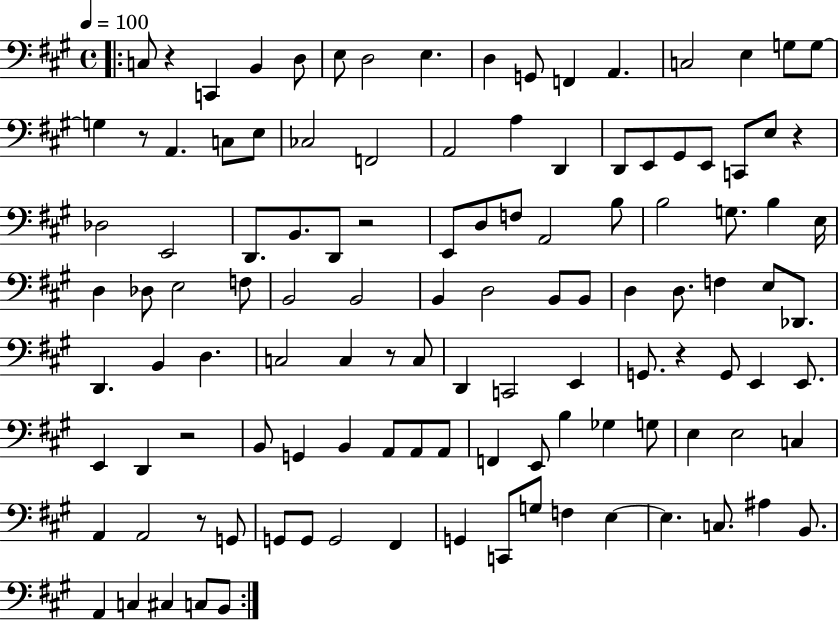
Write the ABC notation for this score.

X:1
T:
M:C
L:1/8
Q:1/4=100
K:A clef=bass
|: =C, z2 =C,,2 B,,2 D, | E, D,4 E,3 | D,2 =G,, =F,,2 A,,3 | =C,4 E,2 =G, =G,- |
=G,2 z A,,3 =C, E, | _C,4 =F,,4 | A,,4 A,2 D,,2 | D,, E,, G,, E,, =C,, E, z2 |
_D,4 E,,4 | D,,3/2 B,,3/2 D,, z4 | E,, D, =F, A,,4 B, | B,4 =G,3/2 B,2 E,/2 |
D,2 _D, E,4 =F, | B,,4 B,,4 | B,,2 D,4 B,, B,, | D,2 D,3/2 =F,2 E, _D,,3/2 |
D,,3 B,,2 D,3 | =C,4 =C,2 z =C, | D,,2 =C,,4 E,,2 | =G,,3/2 z2 =G,, E,,2 E,,3/2 |
E,,2 D,,2 z4 | B,, =G,,2 B,,2 A,, A,, A,, | =F,,2 E,, B,2 _G,2 =G, | E,2 E,4 =C,2 |
A,,2 A,,4 z =G,, | =G,, =G,, =G,,4 F,,2 | =G,,2 =C,, =G, =F,2 E,2- | E,3 =C,3/2 ^A,2 B,,3/2 |
A,,2 =C,2 ^C,2 =C, B,, :|